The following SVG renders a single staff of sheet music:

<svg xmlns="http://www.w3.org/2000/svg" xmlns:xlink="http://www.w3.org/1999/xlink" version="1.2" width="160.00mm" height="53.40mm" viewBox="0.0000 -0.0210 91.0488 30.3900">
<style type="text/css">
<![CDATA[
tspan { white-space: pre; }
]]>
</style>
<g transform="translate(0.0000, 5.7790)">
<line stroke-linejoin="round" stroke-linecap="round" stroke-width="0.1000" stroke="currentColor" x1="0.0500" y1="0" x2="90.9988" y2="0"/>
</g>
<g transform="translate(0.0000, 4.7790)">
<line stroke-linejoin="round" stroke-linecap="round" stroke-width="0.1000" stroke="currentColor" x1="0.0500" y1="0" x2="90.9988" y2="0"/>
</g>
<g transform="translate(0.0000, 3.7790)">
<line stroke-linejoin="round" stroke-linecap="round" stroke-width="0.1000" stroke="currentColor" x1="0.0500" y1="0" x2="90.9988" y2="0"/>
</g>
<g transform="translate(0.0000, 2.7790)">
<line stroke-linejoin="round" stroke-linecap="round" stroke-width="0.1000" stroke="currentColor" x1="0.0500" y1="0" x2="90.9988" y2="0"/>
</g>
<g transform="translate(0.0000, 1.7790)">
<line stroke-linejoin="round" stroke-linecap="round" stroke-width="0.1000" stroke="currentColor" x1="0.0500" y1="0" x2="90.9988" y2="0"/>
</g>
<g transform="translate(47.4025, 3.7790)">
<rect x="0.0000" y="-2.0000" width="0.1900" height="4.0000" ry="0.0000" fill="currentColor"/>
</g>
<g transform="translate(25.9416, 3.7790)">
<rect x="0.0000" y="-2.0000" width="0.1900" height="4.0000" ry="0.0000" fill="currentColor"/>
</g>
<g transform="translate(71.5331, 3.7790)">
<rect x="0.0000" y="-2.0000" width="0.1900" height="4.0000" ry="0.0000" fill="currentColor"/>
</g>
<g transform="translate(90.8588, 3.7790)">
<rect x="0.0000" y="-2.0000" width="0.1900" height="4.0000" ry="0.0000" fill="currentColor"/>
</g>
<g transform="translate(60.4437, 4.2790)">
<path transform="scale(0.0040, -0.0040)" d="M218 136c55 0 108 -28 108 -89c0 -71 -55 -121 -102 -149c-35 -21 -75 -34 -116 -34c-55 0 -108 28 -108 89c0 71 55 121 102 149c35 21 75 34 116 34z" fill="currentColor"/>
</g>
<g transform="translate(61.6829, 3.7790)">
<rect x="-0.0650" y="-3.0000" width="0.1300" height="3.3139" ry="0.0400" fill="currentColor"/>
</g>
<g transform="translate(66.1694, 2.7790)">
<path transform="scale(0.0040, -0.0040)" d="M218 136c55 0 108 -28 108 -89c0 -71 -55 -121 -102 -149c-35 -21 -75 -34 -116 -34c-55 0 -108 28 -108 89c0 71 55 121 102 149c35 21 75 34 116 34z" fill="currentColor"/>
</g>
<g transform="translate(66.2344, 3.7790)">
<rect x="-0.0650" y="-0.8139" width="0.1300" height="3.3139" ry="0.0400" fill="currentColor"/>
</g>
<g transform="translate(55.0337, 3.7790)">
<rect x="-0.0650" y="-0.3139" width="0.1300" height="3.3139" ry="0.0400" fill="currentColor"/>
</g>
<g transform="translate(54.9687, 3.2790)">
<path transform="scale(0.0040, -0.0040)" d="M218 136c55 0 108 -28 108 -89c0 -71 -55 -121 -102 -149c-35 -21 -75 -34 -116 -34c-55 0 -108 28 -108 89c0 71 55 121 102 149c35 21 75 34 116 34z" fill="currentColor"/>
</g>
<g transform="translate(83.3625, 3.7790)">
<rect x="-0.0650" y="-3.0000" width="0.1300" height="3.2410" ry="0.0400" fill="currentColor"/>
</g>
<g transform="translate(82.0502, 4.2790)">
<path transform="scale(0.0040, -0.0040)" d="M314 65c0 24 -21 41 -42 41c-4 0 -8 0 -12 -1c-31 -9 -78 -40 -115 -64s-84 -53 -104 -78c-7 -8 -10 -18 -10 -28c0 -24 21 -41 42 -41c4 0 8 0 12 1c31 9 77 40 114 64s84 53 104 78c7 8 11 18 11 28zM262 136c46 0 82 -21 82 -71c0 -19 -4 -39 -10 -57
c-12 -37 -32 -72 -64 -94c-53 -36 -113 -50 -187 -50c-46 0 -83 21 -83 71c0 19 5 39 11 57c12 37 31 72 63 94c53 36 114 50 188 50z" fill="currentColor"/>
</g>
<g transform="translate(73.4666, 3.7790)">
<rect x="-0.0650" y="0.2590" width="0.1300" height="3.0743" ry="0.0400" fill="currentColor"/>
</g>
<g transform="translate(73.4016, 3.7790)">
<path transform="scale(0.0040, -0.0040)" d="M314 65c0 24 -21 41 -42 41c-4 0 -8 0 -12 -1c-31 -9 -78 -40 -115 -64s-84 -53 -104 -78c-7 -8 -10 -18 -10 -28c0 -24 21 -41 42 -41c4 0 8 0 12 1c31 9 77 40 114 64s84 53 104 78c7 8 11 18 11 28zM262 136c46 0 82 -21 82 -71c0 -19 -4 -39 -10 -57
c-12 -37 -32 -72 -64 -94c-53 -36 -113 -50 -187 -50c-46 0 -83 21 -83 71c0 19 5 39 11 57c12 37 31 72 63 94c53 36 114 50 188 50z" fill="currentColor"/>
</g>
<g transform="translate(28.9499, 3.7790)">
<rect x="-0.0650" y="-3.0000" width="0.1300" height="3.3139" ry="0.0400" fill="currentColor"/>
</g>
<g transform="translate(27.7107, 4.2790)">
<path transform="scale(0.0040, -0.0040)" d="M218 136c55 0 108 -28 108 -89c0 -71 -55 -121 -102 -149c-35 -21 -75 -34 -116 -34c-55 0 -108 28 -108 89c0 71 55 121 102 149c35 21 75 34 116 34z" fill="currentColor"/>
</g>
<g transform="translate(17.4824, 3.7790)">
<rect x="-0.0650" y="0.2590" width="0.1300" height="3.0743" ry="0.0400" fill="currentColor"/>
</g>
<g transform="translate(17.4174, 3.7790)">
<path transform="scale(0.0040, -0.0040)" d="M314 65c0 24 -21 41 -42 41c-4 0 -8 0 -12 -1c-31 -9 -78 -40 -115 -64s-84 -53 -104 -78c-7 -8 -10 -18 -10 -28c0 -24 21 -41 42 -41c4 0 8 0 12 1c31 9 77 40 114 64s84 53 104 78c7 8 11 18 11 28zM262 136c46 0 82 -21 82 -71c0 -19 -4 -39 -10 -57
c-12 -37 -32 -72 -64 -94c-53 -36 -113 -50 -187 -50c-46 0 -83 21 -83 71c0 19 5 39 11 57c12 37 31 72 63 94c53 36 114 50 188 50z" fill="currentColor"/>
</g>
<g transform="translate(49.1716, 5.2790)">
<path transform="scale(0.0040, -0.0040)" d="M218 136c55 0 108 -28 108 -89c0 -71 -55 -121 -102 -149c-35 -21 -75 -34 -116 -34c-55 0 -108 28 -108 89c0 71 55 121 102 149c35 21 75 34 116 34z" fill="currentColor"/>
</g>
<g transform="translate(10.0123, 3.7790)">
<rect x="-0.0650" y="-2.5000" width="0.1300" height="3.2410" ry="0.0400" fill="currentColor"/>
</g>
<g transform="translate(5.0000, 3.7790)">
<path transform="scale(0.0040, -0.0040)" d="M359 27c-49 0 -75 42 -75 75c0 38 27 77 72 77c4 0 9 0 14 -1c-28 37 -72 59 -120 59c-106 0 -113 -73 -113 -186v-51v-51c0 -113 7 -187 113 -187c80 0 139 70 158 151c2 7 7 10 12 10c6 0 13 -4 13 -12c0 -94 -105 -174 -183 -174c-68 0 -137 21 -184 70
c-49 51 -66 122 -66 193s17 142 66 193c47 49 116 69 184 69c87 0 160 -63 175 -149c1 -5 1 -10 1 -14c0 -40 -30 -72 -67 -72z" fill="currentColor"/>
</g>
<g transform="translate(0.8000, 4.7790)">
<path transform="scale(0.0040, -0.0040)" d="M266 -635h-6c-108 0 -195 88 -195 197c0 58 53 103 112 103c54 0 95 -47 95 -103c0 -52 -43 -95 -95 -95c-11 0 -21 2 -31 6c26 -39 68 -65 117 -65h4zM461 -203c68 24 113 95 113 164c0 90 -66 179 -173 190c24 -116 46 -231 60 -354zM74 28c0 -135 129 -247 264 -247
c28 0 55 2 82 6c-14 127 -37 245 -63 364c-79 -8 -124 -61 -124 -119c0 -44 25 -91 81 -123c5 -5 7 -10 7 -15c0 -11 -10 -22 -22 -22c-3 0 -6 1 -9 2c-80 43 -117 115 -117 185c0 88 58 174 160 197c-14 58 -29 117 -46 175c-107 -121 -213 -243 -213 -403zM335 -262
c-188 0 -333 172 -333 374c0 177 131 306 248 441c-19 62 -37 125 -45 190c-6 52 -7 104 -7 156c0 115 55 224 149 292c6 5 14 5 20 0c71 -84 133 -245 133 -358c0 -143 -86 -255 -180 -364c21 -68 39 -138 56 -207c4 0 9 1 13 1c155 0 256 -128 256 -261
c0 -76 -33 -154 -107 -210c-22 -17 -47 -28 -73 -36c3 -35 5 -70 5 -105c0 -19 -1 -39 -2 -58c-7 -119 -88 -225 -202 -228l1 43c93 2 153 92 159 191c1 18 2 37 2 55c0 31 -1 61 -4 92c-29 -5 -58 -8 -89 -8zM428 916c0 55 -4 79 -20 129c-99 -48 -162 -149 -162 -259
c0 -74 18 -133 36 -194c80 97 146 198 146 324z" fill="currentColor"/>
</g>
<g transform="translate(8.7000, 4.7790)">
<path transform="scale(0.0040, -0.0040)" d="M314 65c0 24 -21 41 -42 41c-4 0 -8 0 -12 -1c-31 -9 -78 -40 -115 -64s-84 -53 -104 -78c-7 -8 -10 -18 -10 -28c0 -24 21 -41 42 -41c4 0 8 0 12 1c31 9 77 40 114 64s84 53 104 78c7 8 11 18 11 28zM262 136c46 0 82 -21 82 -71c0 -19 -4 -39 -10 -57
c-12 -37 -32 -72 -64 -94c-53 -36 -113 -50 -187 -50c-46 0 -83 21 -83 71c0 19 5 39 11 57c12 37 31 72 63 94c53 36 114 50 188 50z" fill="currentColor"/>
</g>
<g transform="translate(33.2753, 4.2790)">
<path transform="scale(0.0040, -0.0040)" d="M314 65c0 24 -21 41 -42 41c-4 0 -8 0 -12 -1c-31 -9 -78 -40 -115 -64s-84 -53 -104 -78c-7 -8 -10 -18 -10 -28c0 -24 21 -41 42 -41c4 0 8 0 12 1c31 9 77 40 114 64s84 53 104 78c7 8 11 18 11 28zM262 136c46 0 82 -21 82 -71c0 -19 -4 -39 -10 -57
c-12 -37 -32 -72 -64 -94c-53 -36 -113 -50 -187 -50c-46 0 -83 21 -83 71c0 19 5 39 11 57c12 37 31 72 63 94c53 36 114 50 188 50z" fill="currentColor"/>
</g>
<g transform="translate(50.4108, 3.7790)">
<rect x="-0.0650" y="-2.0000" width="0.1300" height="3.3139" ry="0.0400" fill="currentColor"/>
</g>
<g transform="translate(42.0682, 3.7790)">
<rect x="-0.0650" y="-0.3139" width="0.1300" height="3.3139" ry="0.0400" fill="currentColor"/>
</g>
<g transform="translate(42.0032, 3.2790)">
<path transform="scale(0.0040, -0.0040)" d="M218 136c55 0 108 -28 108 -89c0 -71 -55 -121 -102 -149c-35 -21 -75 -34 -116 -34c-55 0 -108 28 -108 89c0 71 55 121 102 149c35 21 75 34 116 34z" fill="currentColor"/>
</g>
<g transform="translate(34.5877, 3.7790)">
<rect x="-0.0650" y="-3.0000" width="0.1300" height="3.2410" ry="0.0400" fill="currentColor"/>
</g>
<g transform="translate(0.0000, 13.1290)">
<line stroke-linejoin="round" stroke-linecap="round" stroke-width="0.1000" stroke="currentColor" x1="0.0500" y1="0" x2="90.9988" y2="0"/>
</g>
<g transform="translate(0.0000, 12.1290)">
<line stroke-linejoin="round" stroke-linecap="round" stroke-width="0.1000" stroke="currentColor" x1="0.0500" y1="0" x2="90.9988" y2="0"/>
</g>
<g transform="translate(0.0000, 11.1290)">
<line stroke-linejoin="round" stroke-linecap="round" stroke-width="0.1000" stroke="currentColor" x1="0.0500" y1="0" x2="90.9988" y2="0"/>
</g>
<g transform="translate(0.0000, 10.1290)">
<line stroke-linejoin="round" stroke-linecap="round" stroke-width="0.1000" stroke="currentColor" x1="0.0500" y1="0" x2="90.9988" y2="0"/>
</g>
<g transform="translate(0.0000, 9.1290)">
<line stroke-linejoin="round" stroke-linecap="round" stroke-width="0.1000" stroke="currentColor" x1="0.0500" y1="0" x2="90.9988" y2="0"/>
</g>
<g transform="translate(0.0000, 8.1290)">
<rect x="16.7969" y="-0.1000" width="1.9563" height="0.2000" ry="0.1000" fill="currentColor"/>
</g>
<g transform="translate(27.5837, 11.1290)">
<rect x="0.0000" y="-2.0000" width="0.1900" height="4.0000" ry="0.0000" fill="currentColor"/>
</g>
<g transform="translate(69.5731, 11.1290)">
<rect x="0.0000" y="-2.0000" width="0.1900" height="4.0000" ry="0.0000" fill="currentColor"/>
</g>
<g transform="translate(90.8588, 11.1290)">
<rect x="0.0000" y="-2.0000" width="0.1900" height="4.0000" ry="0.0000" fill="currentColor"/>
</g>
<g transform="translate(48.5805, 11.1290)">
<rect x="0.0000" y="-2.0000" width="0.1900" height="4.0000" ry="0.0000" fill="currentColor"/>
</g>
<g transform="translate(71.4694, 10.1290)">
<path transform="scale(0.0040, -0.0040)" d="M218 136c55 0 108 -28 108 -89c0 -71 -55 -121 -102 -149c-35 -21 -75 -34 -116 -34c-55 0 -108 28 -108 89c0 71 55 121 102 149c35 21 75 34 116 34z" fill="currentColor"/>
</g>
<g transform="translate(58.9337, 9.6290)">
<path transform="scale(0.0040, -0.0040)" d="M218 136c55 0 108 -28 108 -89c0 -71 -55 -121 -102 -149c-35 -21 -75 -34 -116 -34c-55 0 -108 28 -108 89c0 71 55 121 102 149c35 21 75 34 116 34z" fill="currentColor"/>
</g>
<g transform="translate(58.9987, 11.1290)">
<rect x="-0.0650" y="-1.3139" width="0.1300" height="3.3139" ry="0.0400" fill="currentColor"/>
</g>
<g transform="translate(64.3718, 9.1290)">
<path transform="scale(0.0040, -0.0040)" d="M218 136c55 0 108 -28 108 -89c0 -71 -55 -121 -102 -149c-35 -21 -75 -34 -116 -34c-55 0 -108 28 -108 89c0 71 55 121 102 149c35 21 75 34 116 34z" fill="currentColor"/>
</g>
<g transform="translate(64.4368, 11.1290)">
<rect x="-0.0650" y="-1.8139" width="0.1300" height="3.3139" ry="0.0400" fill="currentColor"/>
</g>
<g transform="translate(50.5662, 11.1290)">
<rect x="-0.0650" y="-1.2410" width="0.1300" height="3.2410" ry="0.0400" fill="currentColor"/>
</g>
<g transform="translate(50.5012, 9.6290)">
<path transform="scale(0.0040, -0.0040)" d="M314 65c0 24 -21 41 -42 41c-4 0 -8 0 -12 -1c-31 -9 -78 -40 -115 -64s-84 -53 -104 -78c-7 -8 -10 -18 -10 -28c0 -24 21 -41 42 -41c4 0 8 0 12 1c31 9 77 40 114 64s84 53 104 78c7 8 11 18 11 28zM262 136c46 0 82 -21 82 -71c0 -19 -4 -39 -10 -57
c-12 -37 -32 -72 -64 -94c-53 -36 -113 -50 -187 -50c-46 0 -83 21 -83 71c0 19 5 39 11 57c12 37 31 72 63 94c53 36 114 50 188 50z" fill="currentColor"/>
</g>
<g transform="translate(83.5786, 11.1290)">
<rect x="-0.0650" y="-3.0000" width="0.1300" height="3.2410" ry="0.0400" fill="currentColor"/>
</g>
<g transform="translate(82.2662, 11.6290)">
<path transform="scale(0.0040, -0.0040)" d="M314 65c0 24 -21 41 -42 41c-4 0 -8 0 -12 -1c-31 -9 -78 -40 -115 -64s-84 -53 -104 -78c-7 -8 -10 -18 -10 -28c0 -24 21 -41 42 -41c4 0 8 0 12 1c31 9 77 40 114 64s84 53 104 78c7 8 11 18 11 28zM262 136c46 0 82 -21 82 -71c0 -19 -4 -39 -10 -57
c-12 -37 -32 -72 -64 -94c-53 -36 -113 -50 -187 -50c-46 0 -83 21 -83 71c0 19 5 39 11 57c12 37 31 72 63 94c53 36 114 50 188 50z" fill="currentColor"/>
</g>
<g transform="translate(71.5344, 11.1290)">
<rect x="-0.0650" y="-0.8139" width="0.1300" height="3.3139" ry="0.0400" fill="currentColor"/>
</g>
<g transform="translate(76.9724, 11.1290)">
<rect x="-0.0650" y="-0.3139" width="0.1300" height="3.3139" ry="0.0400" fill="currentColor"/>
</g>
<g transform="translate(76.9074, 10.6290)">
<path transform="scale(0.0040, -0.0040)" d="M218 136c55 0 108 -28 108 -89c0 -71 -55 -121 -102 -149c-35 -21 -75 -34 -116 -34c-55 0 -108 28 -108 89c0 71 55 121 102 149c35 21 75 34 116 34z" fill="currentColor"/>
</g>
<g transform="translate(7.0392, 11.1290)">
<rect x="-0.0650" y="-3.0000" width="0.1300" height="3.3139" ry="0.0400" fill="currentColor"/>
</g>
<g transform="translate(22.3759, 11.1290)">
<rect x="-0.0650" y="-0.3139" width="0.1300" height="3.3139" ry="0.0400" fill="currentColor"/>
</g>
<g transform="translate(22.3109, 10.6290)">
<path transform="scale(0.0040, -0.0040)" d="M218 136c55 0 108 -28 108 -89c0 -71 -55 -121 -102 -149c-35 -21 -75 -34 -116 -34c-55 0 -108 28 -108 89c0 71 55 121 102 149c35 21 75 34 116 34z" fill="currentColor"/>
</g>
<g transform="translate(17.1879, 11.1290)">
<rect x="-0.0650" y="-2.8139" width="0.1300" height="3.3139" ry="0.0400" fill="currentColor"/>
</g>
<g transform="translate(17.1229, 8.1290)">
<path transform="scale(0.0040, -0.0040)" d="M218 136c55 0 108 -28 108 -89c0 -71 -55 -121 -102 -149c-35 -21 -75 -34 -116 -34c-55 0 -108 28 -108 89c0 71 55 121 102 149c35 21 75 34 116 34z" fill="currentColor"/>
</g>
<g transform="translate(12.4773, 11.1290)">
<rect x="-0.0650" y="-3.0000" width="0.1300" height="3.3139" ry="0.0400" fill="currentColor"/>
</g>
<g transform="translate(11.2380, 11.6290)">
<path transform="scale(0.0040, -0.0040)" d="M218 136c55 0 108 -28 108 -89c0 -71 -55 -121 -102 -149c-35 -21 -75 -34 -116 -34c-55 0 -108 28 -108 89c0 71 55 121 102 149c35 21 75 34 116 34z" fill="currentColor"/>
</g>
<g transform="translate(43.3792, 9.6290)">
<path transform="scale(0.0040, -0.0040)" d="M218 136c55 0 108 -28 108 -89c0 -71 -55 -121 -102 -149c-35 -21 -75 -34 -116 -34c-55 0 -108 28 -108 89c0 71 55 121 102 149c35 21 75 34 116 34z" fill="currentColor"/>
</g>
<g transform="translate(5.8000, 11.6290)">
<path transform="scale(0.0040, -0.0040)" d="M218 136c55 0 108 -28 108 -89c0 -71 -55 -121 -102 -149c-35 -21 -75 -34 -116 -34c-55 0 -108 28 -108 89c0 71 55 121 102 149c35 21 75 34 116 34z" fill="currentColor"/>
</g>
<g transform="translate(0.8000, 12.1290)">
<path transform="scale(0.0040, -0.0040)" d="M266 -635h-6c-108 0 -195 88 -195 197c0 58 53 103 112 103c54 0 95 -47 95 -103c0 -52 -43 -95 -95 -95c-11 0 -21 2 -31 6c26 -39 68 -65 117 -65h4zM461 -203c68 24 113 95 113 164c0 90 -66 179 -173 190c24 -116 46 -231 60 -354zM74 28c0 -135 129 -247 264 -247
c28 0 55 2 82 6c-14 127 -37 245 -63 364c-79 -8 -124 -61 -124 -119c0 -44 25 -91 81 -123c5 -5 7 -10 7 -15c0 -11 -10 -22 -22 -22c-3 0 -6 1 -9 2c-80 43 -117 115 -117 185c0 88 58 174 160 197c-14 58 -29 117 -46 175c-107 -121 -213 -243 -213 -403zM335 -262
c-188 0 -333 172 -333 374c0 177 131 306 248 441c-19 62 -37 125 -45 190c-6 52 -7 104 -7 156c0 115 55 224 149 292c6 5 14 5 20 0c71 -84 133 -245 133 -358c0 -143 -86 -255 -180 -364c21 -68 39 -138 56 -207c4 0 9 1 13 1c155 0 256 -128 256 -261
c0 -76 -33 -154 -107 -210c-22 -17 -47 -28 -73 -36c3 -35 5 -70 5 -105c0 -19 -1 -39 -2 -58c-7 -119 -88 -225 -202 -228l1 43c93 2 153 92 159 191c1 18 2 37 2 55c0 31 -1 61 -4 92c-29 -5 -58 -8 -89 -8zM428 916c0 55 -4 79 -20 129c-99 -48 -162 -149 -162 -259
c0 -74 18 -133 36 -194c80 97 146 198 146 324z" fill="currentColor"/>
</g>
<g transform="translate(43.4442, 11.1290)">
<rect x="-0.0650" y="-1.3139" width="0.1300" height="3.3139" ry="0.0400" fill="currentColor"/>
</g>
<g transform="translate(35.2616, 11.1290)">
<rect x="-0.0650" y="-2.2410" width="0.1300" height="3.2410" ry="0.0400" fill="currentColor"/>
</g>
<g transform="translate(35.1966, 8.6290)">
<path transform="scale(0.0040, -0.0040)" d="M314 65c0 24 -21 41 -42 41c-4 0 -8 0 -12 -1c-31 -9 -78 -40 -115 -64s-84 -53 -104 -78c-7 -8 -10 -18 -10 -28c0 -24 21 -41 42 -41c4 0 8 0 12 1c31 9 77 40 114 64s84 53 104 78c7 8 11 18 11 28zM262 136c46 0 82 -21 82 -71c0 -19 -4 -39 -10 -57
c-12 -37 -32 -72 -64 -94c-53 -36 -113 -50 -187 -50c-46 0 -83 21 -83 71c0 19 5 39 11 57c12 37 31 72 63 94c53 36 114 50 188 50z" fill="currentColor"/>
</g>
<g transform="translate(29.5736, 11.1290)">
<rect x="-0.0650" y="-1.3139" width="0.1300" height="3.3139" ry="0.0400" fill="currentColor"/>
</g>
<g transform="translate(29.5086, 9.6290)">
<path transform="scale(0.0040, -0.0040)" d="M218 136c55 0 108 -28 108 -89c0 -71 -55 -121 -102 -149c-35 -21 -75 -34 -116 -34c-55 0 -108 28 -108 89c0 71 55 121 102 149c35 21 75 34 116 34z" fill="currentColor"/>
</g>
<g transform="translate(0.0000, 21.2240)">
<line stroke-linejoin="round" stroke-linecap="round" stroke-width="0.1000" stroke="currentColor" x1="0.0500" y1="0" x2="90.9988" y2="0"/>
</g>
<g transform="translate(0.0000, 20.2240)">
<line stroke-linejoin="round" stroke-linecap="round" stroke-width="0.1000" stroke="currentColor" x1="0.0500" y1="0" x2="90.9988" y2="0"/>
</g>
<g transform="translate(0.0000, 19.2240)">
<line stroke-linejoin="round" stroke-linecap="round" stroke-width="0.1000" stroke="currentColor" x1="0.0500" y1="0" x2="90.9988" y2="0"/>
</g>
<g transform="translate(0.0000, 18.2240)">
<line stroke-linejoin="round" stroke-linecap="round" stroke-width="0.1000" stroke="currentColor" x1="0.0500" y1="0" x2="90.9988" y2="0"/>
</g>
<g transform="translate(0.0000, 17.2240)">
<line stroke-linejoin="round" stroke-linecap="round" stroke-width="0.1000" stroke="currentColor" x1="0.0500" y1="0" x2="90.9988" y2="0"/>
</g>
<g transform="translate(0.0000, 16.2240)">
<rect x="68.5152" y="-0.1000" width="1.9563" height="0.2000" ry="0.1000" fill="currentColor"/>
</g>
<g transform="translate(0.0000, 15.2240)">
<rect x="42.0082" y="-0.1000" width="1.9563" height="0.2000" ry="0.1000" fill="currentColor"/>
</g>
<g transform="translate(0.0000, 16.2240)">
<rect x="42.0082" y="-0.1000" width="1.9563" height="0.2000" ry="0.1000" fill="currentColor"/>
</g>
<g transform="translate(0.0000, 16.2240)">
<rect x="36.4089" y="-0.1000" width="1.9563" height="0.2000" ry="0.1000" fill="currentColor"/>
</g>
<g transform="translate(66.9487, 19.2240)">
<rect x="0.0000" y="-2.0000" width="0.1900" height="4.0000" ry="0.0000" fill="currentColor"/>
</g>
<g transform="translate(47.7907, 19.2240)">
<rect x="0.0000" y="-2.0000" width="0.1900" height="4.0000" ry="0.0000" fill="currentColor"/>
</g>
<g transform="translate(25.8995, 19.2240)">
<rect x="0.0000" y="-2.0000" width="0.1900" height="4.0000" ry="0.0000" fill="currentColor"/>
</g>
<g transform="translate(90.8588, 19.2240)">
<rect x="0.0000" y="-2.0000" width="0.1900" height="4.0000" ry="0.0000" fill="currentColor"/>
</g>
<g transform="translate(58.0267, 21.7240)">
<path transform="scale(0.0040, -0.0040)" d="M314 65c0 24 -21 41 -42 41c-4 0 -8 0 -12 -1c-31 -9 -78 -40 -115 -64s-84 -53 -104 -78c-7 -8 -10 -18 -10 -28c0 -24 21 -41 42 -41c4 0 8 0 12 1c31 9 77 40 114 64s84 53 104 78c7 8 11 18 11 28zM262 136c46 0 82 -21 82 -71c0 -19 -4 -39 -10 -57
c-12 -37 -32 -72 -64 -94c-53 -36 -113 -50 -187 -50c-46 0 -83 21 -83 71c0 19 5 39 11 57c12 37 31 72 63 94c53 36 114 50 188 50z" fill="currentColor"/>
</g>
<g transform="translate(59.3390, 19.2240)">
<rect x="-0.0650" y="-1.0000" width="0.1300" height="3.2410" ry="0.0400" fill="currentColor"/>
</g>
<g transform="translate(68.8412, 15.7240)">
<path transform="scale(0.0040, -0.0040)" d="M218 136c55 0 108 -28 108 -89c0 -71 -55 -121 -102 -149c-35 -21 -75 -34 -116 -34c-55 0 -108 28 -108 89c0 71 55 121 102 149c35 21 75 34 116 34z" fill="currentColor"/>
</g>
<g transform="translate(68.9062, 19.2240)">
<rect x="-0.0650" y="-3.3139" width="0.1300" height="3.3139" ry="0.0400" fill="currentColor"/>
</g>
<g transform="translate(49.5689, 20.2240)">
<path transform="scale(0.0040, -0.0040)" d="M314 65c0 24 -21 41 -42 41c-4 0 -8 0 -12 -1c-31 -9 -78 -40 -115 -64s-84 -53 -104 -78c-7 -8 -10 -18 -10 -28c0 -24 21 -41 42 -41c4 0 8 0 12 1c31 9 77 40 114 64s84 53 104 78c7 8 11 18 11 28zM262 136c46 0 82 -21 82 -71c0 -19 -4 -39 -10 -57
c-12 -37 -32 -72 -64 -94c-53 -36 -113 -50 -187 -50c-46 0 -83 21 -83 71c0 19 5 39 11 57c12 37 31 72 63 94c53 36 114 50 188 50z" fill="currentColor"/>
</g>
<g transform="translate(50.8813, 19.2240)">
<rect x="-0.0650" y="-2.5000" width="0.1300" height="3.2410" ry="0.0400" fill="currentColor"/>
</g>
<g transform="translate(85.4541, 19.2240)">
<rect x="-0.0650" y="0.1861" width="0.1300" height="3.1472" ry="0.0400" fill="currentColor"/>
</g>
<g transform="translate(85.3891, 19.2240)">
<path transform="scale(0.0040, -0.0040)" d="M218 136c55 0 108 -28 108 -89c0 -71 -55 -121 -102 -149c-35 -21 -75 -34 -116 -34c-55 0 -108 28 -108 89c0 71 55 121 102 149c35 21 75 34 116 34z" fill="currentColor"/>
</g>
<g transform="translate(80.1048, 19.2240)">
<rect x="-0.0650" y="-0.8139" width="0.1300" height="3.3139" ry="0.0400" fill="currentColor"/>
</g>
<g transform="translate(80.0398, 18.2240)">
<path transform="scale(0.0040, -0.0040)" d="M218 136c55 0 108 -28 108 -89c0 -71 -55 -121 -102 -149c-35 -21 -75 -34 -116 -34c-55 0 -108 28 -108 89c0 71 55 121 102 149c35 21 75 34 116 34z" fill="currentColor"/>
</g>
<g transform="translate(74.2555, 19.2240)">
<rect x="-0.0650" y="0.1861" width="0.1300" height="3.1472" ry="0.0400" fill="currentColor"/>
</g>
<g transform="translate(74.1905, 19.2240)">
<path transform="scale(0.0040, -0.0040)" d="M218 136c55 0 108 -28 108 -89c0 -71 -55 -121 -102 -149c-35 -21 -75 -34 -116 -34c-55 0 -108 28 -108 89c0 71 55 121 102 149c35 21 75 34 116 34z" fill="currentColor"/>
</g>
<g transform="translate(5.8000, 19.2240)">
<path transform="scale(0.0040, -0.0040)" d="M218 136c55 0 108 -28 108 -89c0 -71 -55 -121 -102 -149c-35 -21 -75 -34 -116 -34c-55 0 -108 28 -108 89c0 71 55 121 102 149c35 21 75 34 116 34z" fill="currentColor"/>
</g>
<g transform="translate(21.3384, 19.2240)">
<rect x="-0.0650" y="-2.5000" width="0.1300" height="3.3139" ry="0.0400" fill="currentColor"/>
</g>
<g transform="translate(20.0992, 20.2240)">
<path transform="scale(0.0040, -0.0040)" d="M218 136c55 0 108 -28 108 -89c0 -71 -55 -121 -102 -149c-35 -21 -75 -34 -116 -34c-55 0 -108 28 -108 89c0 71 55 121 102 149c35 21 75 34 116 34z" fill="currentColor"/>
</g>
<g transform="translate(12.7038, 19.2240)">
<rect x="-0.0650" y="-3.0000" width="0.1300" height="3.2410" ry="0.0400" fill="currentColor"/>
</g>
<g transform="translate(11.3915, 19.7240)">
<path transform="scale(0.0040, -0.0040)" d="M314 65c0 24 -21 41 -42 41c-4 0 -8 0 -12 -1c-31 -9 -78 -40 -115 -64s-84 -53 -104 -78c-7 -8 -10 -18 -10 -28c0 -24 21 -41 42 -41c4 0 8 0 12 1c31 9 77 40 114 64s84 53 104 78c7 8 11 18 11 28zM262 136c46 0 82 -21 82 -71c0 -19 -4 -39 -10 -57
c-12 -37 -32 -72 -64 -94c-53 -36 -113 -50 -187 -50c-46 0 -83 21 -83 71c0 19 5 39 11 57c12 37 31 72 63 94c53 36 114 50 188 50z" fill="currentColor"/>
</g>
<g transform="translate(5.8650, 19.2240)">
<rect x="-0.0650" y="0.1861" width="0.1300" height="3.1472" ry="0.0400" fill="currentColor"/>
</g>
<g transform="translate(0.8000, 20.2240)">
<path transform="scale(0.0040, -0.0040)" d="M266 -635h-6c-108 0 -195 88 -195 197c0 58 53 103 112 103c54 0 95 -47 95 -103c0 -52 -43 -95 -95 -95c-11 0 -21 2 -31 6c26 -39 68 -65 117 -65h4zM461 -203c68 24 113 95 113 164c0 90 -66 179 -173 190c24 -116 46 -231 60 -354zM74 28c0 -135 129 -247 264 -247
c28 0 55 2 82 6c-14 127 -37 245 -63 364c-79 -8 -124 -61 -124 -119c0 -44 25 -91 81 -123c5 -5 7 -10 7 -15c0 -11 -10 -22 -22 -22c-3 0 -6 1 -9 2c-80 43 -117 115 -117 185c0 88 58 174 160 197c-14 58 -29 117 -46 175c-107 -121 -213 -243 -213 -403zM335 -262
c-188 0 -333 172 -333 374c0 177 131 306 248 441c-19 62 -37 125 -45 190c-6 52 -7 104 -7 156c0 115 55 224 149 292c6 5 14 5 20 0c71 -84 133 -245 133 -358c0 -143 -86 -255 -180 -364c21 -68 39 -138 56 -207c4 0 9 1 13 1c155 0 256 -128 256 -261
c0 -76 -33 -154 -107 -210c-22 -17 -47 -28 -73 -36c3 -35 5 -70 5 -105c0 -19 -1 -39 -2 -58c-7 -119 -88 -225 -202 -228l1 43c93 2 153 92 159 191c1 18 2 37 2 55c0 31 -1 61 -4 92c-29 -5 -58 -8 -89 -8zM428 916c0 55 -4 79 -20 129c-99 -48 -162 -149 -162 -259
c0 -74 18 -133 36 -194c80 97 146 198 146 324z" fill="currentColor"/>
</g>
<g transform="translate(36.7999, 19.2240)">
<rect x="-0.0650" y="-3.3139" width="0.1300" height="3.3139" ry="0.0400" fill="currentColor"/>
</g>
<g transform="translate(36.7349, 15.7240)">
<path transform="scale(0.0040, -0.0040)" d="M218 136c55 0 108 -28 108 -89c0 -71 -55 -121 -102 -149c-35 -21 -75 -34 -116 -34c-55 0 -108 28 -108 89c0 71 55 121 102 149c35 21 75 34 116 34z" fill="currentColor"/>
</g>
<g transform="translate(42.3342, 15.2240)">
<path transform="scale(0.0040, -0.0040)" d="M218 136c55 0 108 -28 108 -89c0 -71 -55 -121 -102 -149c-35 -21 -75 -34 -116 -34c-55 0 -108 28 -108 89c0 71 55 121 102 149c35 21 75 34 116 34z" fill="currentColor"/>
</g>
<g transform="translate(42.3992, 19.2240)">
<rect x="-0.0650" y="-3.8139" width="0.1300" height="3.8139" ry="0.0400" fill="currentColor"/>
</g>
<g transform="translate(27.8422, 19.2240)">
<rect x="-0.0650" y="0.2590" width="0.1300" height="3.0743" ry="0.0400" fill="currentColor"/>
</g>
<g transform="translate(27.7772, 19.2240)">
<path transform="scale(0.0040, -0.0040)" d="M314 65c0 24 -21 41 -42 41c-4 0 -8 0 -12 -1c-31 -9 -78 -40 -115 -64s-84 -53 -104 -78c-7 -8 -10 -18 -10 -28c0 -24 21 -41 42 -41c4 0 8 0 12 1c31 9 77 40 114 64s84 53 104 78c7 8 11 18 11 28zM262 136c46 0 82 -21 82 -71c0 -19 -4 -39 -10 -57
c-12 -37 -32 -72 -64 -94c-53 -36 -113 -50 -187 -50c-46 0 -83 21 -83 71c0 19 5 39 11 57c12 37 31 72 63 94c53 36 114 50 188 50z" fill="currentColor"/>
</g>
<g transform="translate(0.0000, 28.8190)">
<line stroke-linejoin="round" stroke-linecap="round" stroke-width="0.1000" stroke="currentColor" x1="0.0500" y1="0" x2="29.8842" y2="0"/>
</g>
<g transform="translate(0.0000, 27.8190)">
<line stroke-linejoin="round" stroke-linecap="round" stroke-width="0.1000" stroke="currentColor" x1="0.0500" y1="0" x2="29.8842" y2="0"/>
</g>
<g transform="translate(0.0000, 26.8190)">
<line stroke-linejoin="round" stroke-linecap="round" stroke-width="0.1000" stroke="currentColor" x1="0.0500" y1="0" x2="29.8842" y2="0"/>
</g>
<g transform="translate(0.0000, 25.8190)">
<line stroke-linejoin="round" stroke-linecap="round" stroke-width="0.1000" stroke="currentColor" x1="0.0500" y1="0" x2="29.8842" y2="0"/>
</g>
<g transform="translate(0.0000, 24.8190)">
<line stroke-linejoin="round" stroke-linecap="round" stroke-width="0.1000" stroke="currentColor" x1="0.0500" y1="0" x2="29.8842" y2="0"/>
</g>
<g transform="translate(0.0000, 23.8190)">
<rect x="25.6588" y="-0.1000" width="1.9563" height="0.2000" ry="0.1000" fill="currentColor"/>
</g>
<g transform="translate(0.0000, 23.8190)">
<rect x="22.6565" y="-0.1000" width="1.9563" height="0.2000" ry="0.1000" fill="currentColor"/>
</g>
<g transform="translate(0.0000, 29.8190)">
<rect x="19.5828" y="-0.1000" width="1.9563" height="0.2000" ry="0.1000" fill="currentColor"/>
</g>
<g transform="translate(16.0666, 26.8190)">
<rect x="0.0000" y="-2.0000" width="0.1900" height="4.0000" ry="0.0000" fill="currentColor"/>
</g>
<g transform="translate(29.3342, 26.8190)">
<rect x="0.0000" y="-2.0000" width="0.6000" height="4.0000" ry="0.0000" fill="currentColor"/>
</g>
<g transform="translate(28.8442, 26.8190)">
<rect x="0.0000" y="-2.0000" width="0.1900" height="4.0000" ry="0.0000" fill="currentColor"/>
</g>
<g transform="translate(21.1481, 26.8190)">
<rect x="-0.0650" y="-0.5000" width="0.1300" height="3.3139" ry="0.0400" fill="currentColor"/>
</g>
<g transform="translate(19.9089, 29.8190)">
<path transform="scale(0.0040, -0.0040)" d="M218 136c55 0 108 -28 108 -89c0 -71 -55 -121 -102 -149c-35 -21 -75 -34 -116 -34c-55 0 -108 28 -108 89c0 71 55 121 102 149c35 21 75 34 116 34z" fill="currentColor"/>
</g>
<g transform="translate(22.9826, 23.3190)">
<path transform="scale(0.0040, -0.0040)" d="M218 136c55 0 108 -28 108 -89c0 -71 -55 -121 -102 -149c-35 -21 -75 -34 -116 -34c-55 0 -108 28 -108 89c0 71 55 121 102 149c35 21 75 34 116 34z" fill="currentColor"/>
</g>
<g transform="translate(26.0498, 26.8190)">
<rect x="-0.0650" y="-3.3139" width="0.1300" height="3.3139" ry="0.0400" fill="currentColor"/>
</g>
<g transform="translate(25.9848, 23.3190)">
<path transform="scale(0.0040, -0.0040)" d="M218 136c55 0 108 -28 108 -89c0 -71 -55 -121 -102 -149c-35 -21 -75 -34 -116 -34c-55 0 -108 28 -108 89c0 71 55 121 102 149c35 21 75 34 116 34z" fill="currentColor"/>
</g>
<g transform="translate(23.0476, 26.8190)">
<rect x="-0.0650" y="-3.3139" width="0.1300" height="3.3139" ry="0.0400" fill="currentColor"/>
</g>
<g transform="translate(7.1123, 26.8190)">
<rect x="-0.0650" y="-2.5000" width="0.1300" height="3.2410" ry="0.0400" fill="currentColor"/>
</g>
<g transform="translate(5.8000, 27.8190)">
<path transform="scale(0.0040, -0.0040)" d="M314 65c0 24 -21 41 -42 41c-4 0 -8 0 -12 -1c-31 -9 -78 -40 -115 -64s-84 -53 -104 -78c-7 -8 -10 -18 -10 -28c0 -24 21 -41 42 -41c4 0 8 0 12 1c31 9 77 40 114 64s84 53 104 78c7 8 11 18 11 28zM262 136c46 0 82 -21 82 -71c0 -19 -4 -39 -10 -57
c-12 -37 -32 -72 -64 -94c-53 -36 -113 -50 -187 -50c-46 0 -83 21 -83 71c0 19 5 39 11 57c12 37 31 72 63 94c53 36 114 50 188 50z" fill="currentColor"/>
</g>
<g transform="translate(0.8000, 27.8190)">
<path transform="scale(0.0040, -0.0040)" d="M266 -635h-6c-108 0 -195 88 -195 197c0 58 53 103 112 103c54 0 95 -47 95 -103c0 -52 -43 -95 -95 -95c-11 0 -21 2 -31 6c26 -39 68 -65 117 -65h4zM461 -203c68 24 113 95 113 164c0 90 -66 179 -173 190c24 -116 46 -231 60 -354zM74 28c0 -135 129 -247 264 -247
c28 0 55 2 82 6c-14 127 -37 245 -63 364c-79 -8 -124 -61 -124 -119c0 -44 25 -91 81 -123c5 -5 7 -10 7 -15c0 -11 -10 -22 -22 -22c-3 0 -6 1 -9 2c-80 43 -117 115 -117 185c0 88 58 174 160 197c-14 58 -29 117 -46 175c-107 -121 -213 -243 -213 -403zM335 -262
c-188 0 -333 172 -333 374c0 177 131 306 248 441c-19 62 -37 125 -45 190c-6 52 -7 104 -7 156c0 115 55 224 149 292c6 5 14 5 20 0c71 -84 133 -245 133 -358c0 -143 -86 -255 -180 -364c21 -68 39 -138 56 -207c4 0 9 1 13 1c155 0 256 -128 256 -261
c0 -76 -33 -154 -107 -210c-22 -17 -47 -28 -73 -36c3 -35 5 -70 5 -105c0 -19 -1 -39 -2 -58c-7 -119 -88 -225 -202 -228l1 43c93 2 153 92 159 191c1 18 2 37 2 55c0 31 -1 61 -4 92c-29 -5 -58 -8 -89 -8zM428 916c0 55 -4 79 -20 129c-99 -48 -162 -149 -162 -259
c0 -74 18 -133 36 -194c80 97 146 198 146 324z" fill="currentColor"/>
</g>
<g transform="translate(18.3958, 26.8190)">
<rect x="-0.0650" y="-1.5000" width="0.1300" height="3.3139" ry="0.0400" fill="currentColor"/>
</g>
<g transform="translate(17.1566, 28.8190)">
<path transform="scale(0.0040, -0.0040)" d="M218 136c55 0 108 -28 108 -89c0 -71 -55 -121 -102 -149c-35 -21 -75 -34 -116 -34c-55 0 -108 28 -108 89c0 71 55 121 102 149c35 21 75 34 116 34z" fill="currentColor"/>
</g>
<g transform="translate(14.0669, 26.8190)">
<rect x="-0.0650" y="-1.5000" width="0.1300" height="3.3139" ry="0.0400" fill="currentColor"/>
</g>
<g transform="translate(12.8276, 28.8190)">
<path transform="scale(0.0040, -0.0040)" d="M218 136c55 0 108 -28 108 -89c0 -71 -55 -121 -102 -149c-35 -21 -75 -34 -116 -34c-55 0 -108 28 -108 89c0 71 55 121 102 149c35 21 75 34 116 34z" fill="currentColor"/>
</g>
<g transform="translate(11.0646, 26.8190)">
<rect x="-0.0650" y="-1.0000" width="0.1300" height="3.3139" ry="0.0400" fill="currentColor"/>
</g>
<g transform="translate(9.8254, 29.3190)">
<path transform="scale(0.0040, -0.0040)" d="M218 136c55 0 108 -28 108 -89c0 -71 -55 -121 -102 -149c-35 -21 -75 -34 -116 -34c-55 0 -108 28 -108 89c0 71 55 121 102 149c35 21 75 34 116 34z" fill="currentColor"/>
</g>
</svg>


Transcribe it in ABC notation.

X:1
T:
M:C
L:1/8
K:C
G4 B4 | A2 A4 c2 | F2 c2 A2 d2 | B4 A4 |
A2 A2 a2 c2 | e2 g4 e2 | e4 e2 f2 | d2 c2 A4 |
B2 A4 G2 | B4 b2 c'2 | G4 D4 | b2 B2 d2 B2 |
G4 D2 E2 | E2 C2 b2 b2 |]